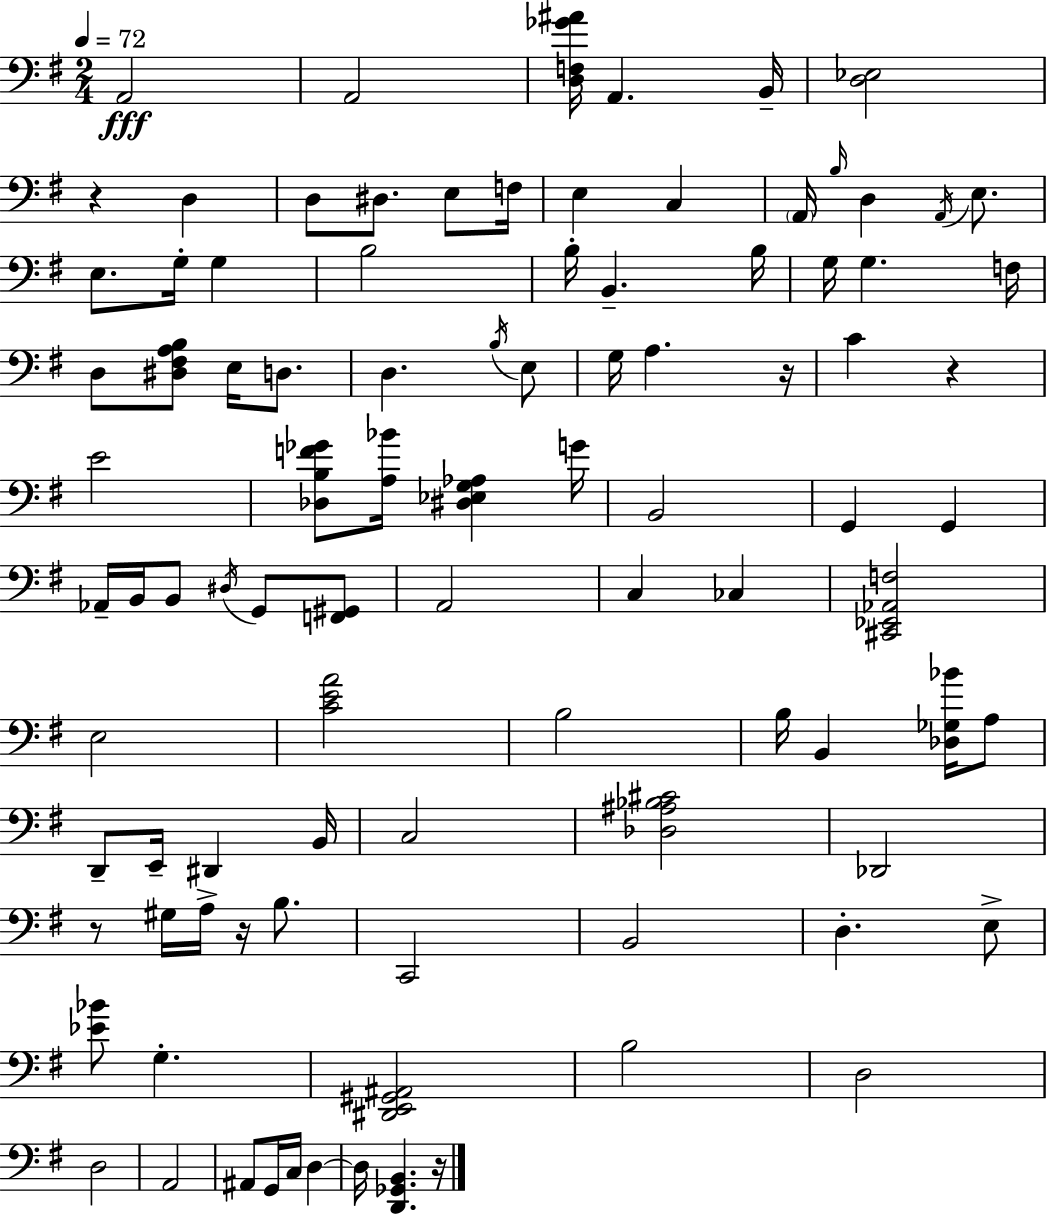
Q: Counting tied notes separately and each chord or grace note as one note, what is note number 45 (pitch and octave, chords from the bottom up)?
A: G2